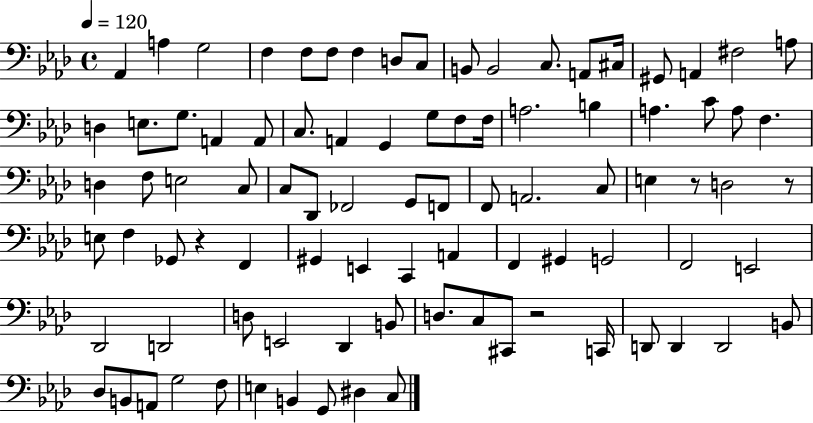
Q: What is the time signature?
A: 4/4